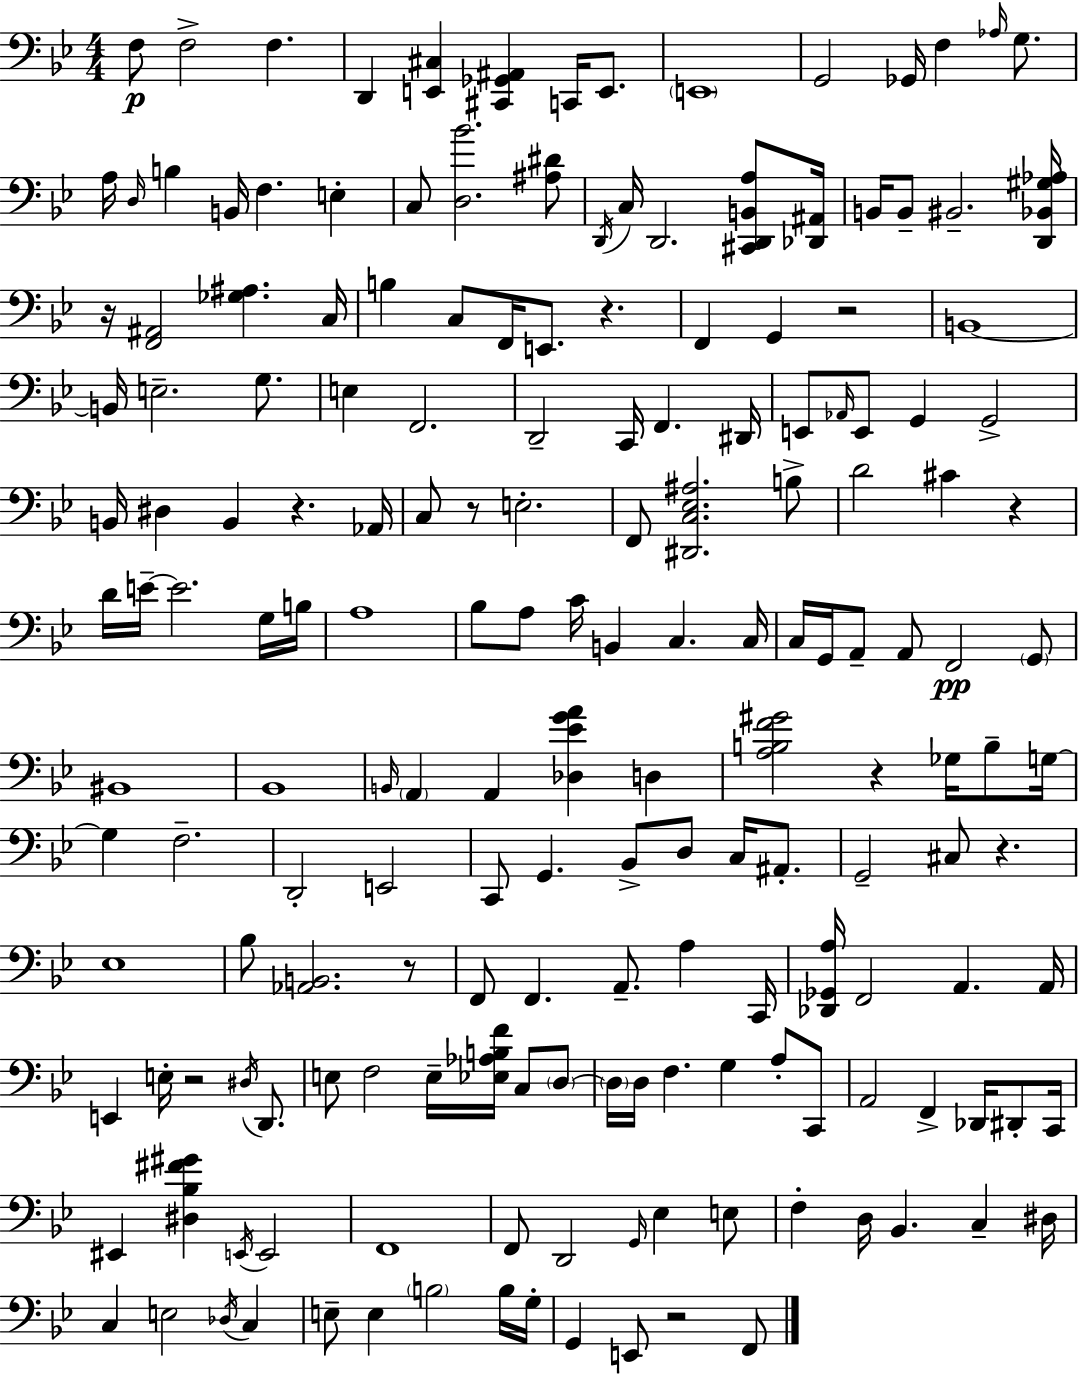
{
  \clef bass
  \numericTimeSignature
  \time 4/4
  \key g \minor
  f8\p f2-> f4. | d,4 <e, cis>4 <cis, ges, ais,>4 c,16 e,8. | \parenthesize e,1 | g,2 ges,16 f4 \grace { aes16 } g8. | \break a16 \grace { d16 } b4 b,16 f4. e4-. | c8 <d bes'>2. <ais dis'>8 | \acciaccatura { d,16 } c16 d,2. <cis, d, b, a>8 <des, ais,>16 | b,16 b,8-- bis,2.-- <d, bes, gis aes>16 | \break r16 <f, ais,>2 <ges ais>4. c16 | b4 c8 f,16 e,8. r4. | f,4 g,4 r2 | b,1~ | \break b,16 e2.-- g8. | e4 f,2. | d,2-- c,16 f,4. dis,16 | e,8 \grace { aes,16 } e,8 g,4 g,2-> | \break b,16 dis4 b,4 r4. aes,16 | c8 r8 e2.-. | f,8 <dis, c ees ais>2. b8-> | d'2 cis'4 r4 | \break d'16 e'16--~ e'2. g16 b16 | a1 | bes8 a8 c'16 b,4 c4. c16 | c16 g,16 a,8-- a,8 f,2\pp \parenthesize g,8 | \break bis,1 | bes,1 | \grace { b,16 } \parenthesize a,4 a,4 <des ees' g' a'>4 d4 | <a b f' gis'>2 r4 ges16 b8-- g16~ | \break g4 f2.-- | d,2-. e,2 | c,8 g,4. bes,8-> d8 c16 ais,8.-. | g,2-- cis8 r4. | \break ees1 | bes8 <aes, b,>2. r8 | f,8 f,4. a,8.-- a4 c,16 | <des, ges, a>16 f,2 a,4. a,16 | \break e,4 e16-. r2 \acciaccatura { dis16 } d,8. | e8 f2 e16-- <ees aes b f'>16 c8 \parenthesize d8~ | \parenthesize d16 d16 f4. g4 a8-. c,8 | a,2 f,4-> des,16 dis,8-. c,16 | \break eis,4 <dis bes fis' gis'>4 \acciaccatura { e,16 } e,2 | f,1 | f,8 d,2 \grace { g,16 } ees4 e8 | f4-. d16 bes,4. c4-- dis16 | \break c4 e2 \acciaccatura { des16 } c4 | e8-- e4 \parenthesize b2 b16 g16-. | g,4 e,8 r2 f,8 | \bar "|."
}